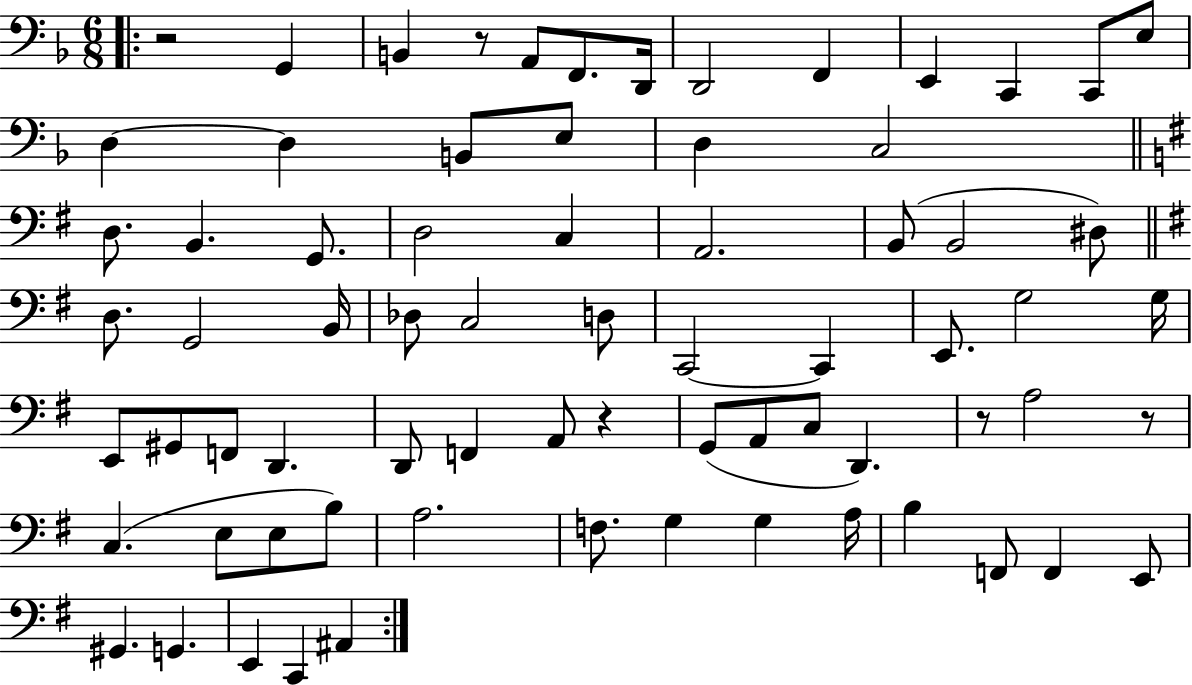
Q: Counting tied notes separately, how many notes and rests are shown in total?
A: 72